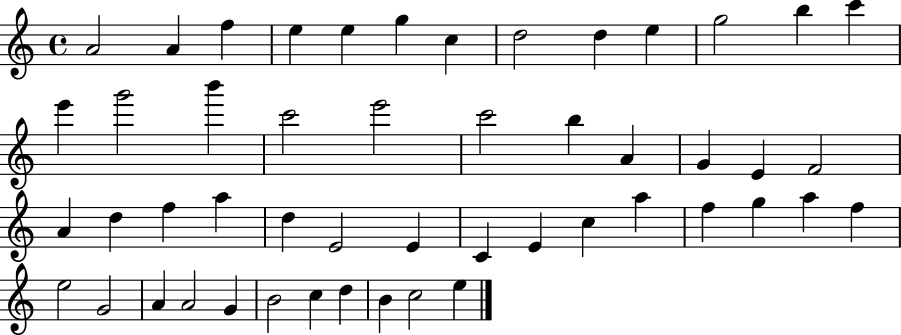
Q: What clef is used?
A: treble